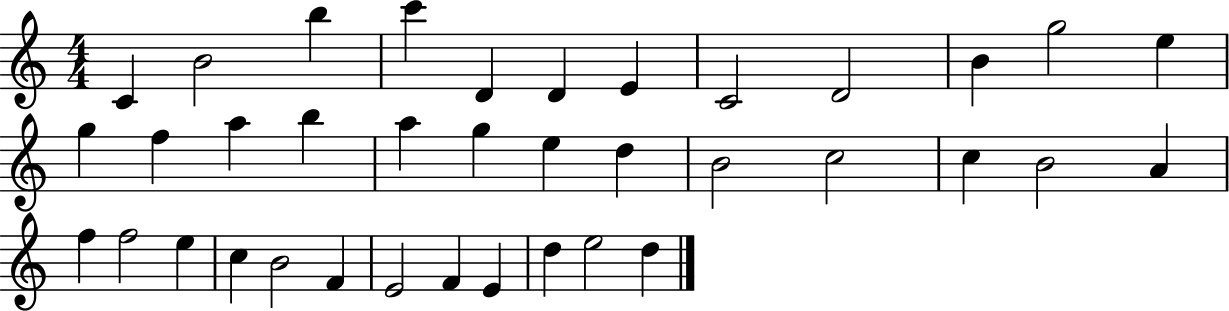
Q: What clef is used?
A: treble